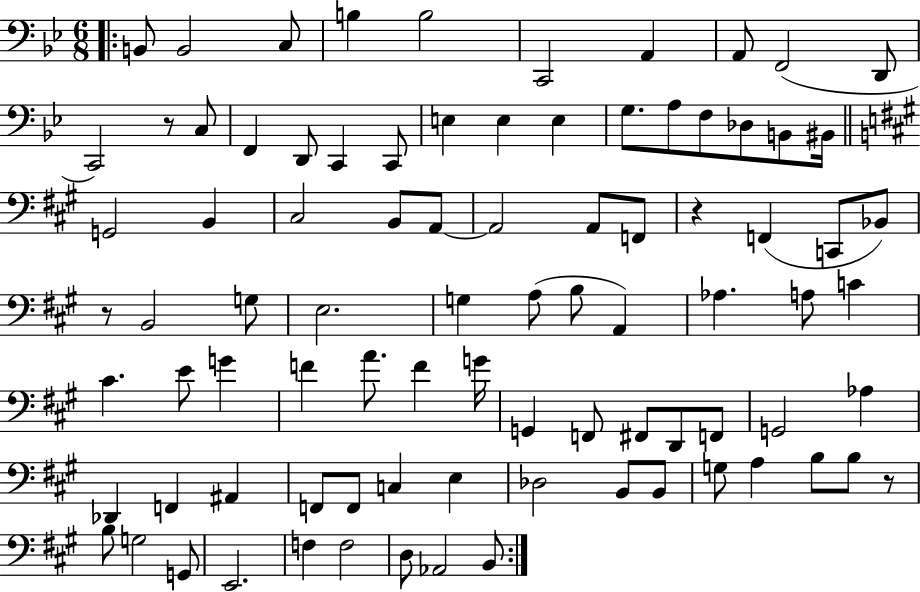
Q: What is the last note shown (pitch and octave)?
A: B2